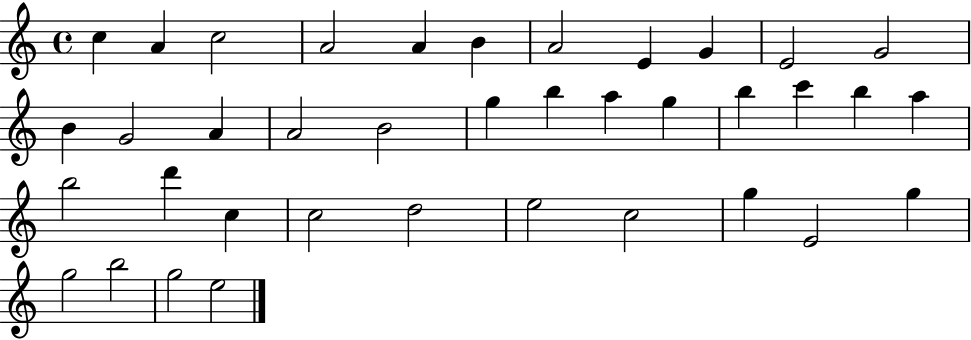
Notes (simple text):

C5/q A4/q C5/h A4/h A4/q B4/q A4/h E4/q G4/q E4/h G4/h B4/q G4/h A4/q A4/h B4/h G5/q B5/q A5/q G5/q B5/q C6/q B5/q A5/q B5/h D6/q C5/q C5/h D5/h E5/h C5/h G5/q E4/h G5/q G5/h B5/h G5/h E5/h